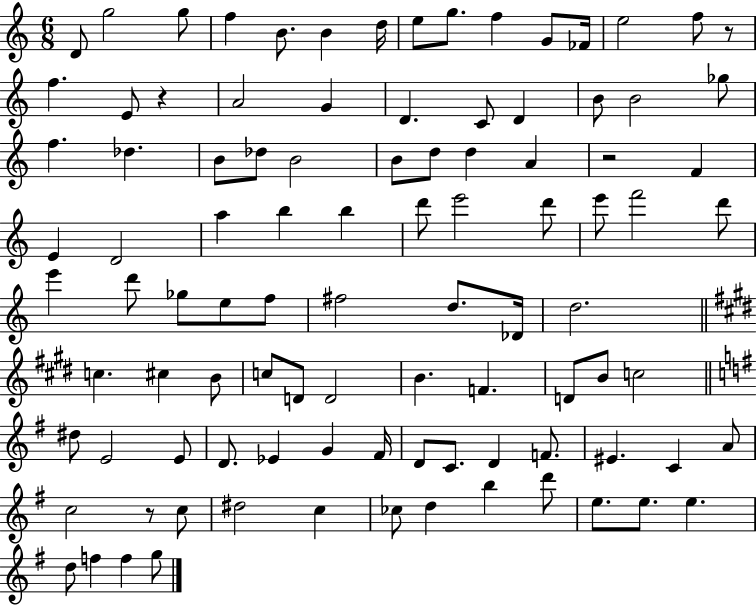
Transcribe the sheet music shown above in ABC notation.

X:1
T:
M:6/8
L:1/8
K:C
D g4 g | f2 B3/2 B2 d/2 | e g3/2 f2 G _F/2 | e4 f z |
f3 E z2 | A4 G2 | D3 C D2 | B B4 _g |
f3 _d3 | B _d B4 | B d d2 A2 | z4 F2 |
E2 D4 | a2 b2 b2 | d' e'4 d' | e' f'4 d' |
e'2 d' _g e f | ^f4 d3/2 _D/2 | d6 ||
K:E
=c3 ^c2 B | =c =D =D4 | B3 =F3 | =D B =c4 ||
K:G
^d E4 E | D3/2 _E2 G2 F/2 | D C3/2 D2 =F3/2 | ^E3 C2 A |
c4 z c | ^d4 c2 | _c d2 b2 d' | e3/2 e3/2 e3 |
d =f2 =f2 g |]